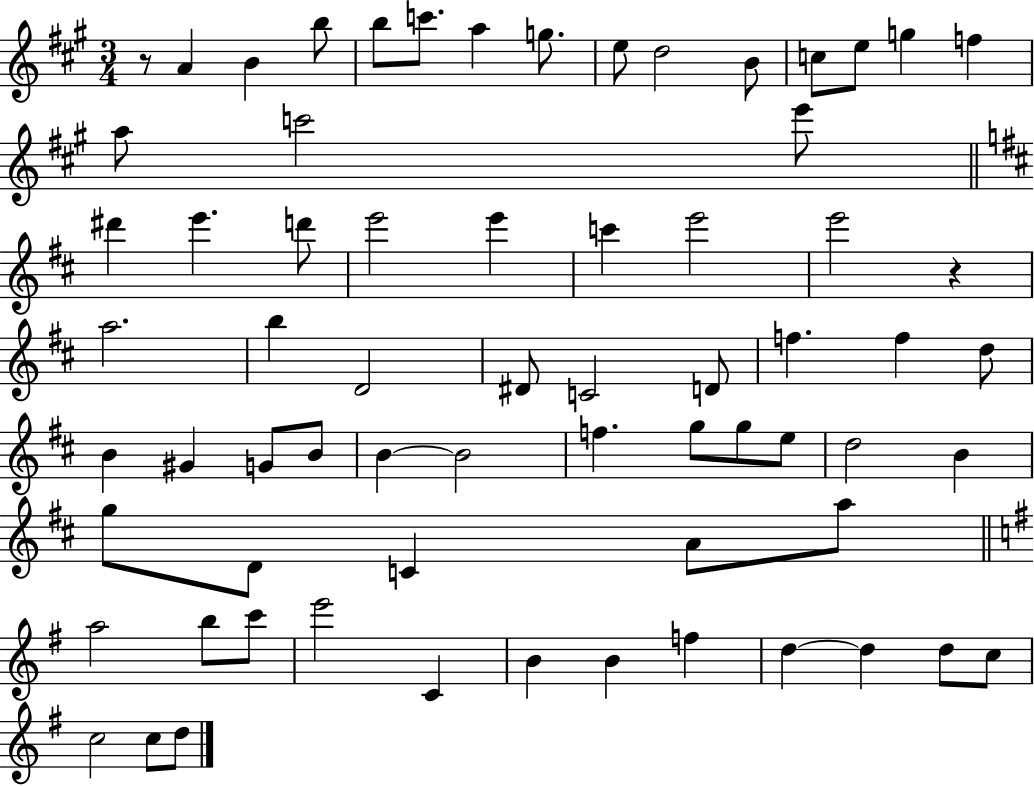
R/e A4/q B4/q B5/e B5/e C6/e. A5/q G5/e. E5/e D5/h B4/e C5/e E5/e G5/q F5/q A5/e C6/h E6/e D#6/q E6/q. D6/e E6/h E6/q C6/q E6/h E6/h R/q A5/h. B5/q D4/h D#4/e C4/h D4/e F5/q. F5/q D5/e B4/q G#4/q G4/e B4/e B4/q B4/h F5/q. G5/e G5/e E5/e D5/h B4/q G5/e D4/e C4/q A4/e A5/e A5/h B5/e C6/e E6/h C4/q B4/q B4/q F5/q D5/q D5/q D5/e C5/e C5/h C5/e D5/e